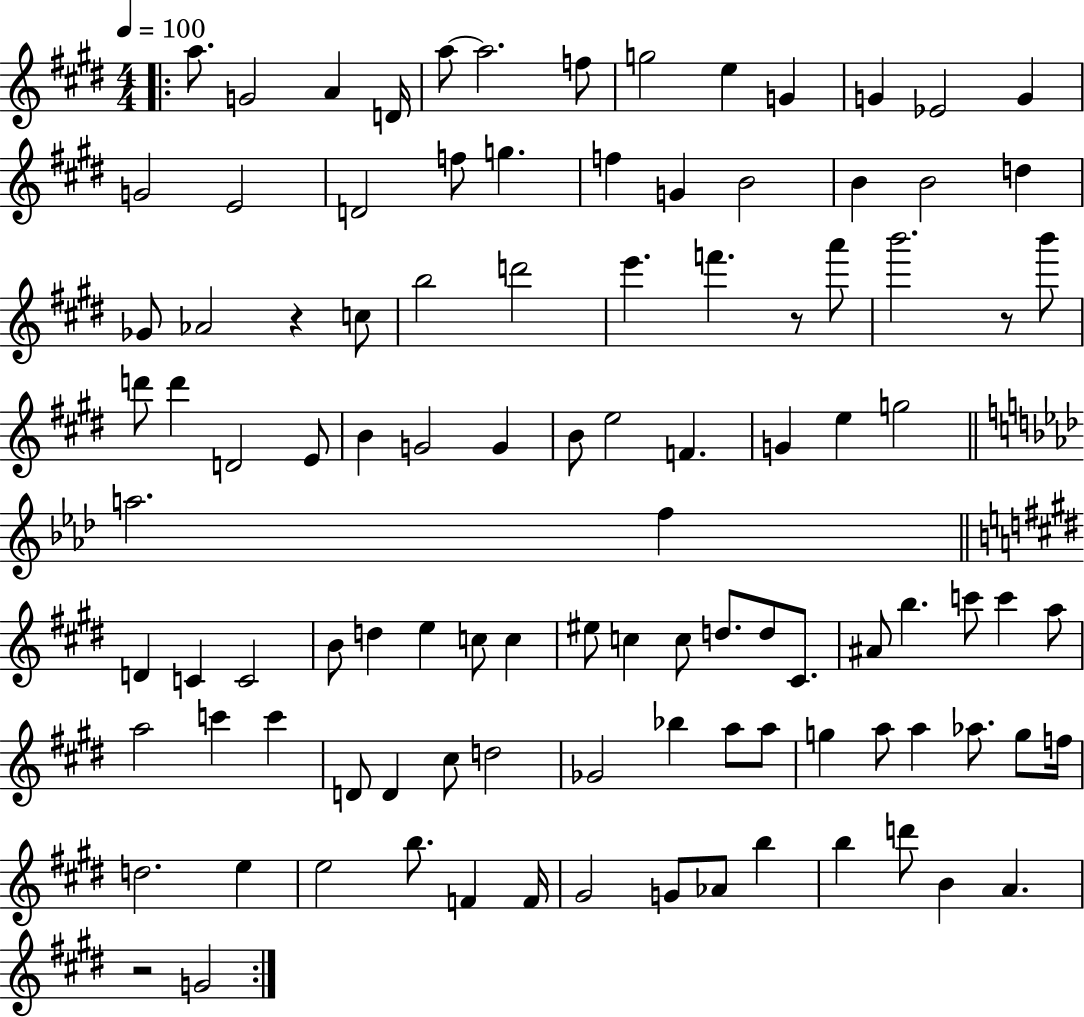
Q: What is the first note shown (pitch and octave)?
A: A5